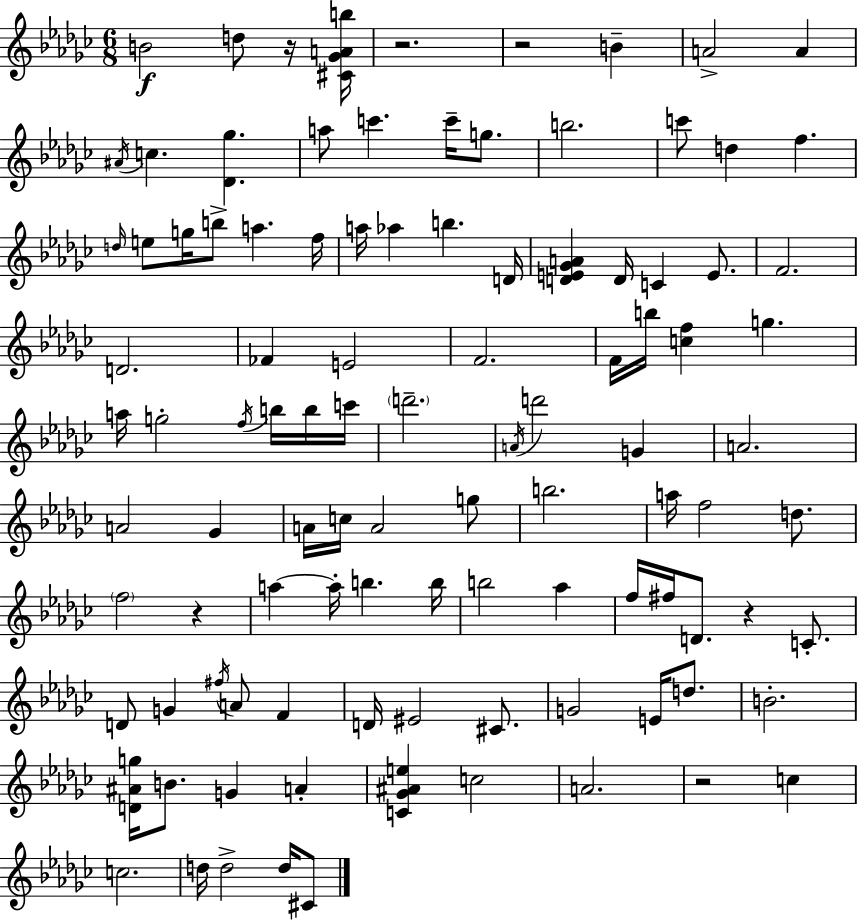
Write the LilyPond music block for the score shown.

{
  \clef treble
  \numericTimeSignature
  \time 6/8
  \key ees \minor
  b'2\f d''8 r16 <cis' ges' a' b''>16 | r2. | r2 b'4-- | a'2-> a'4 | \break \acciaccatura { ais'16 } c''4. <des' ges''>4. | a''8 c'''4. c'''16-- g''8. | b''2. | c'''8 d''4 f''4. | \break \grace { d''16 } e''8 g''16 b''8-> a''4. f''16 | a''16 aes''4 b''4. d'16 | <d' e' ges' a'>4 d'16 c'4 e'8. | f'2. | \break d'2. | fes'4 e'2 | f'2. | f'16 b''16 <c'' f''>4 g''4. | \break a''16 g''2-. \acciaccatura { f''16 } b''16 b''16 c'''16 | \parenthesize d'''2.-- | \acciaccatura { a'16 } d'''2 g'4 | a'2. | \break a'2 ges'4 | a'16 c''16 a'2 g''8 | b''2. | a''16 f''2 d''8. | \break \parenthesize f''2 r4 | a''4~ a''16-. b''4. b''16 | b''2 aes''4 | f''16 fis''16 d'8. r4 c'8.-. | \break d'8 g'4 \acciaccatura { fis''16 } a'8 f'4 | d'16 eis'2 cis'8. | g'2 e'16 d''8. | b'2.-. | \break <d' ais' g''>16 b'8. g'4 a'4-. | <c' ges' ais' e''>4 c''2 | a'2. | r2 c''4 | \break c''2. | d''16 d''2-> d''16 cis'8 | \bar "|."
}